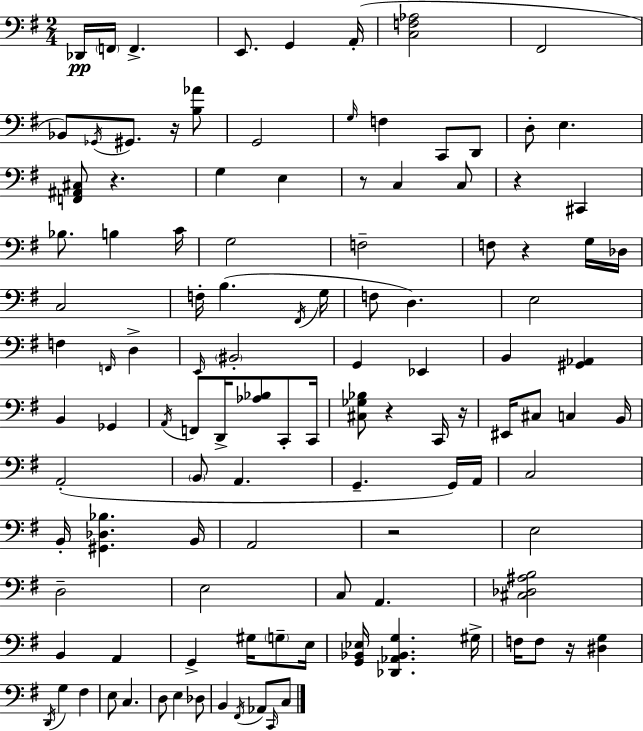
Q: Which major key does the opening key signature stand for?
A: G major